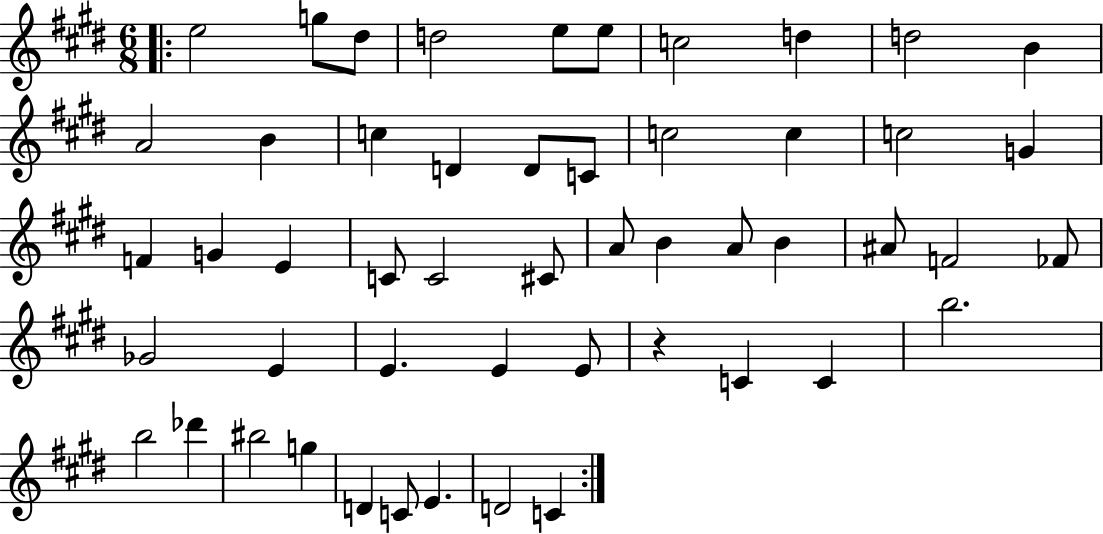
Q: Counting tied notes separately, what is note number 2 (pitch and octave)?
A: G5